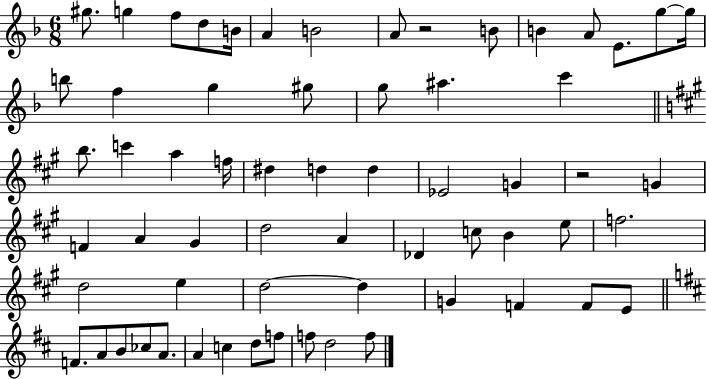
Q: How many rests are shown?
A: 2